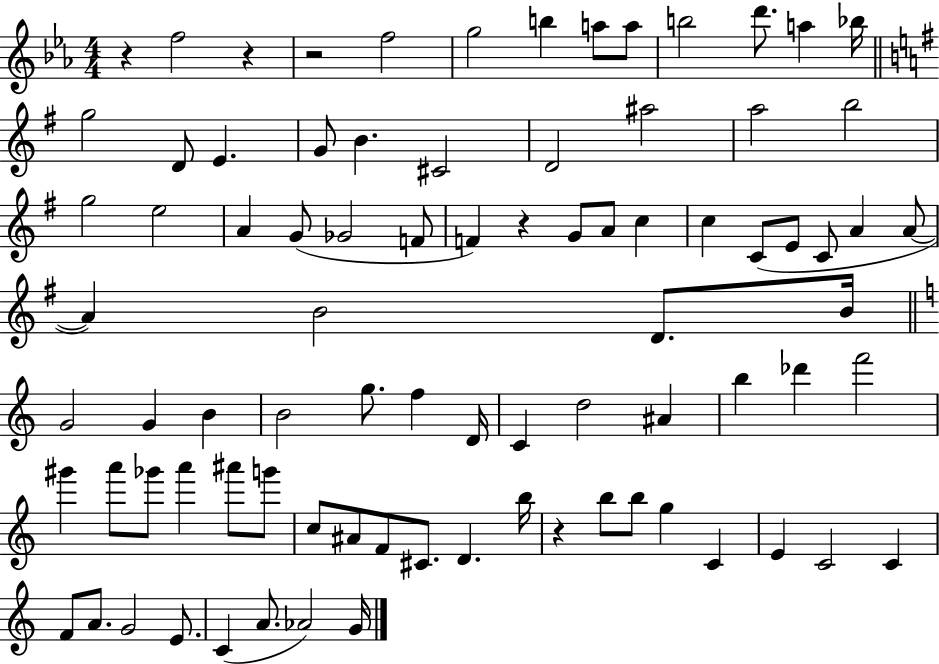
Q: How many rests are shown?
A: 5